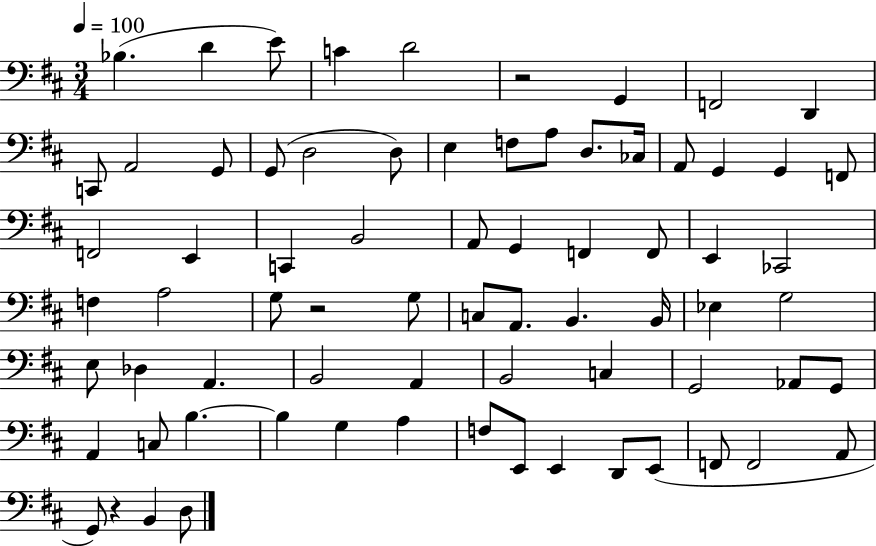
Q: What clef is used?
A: bass